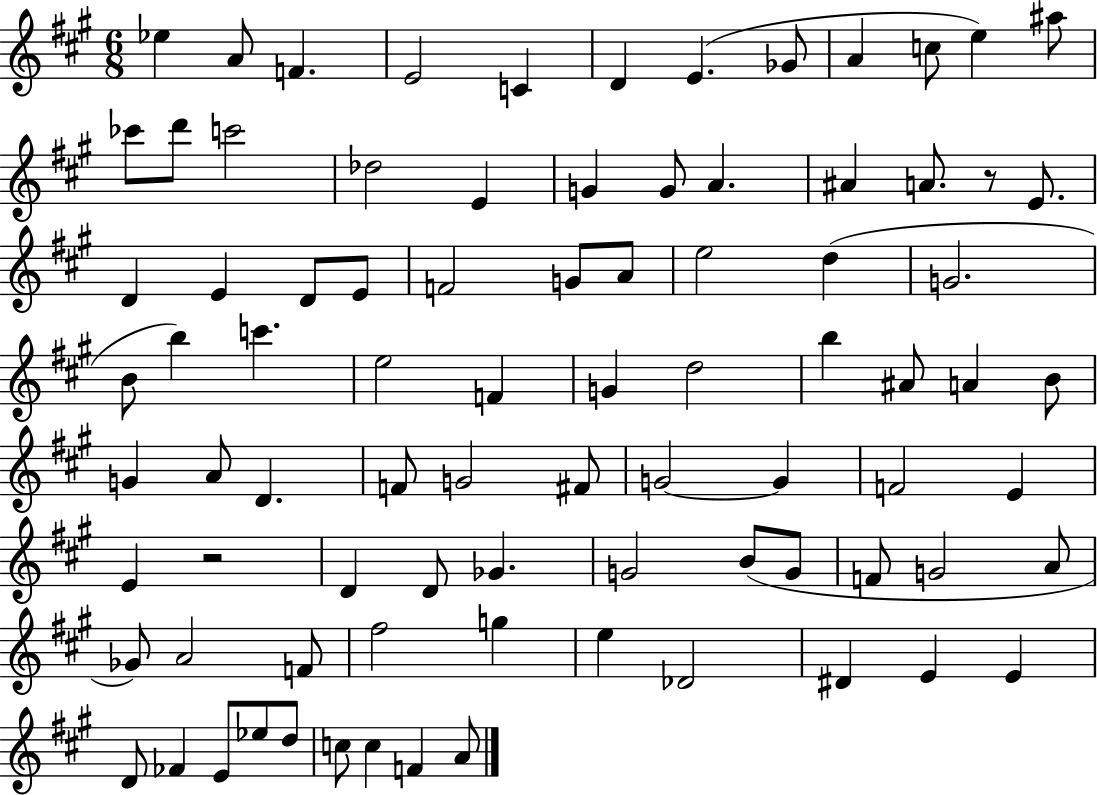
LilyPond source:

{
  \clef treble
  \numericTimeSignature
  \time 6/8
  \key a \major
  ees''4 a'8 f'4. | e'2 c'4 | d'4 e'4.( ges'8 | a'4 c''8 e''4) ais''8 | \break ces'''8 d'''8 c'''2 | des''2 e'4 | g'4 g'8 a'4. | ais'4 a'8. r8 e'8. | \break d'4 e'4 d'8 e'8 | f'2 g'8 a'8 | e''2 d''4( | g'2. | \break b'8 b''4) c'''4. | e''2 f'4 | g'4 d''2 | b''4 ais'8 a'4 b'8 | \break g'4 a'8 d'4. | f'8 g'2 fis'8 | g'2~ g'4 | f'2 e'4 | \break e'4 r2 | d'4 d'8 ges'4. | g'2 b'8( g'8 | f'8 g'2 a'8 | \break ges'8) a'2 f'8 | fis''2 g''4 | e''4 des'2 | dis'4 e'4 e'4 | \break d'8 fes'4 e'8 ees''8 d''8 | c''8 c''4 f'4 a'8 | \bar "|."
}